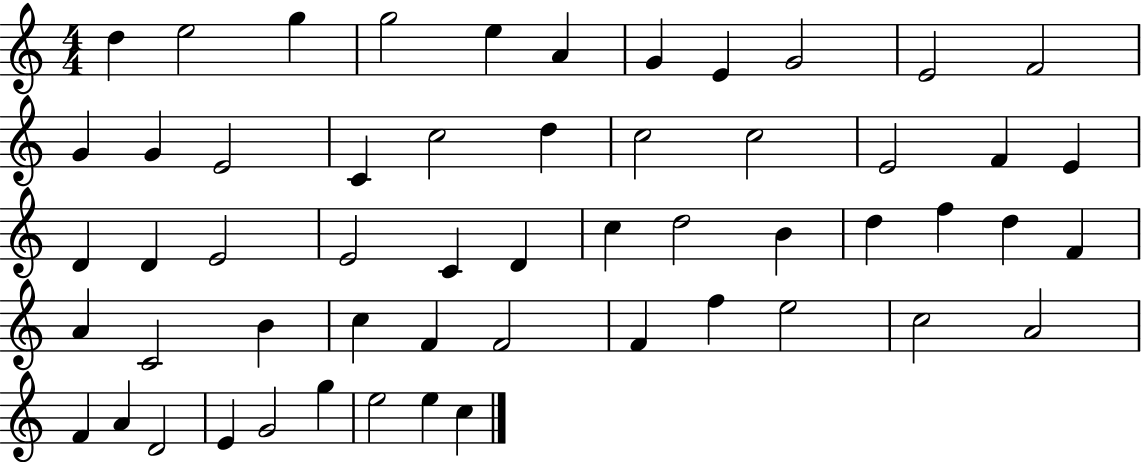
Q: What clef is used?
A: treble